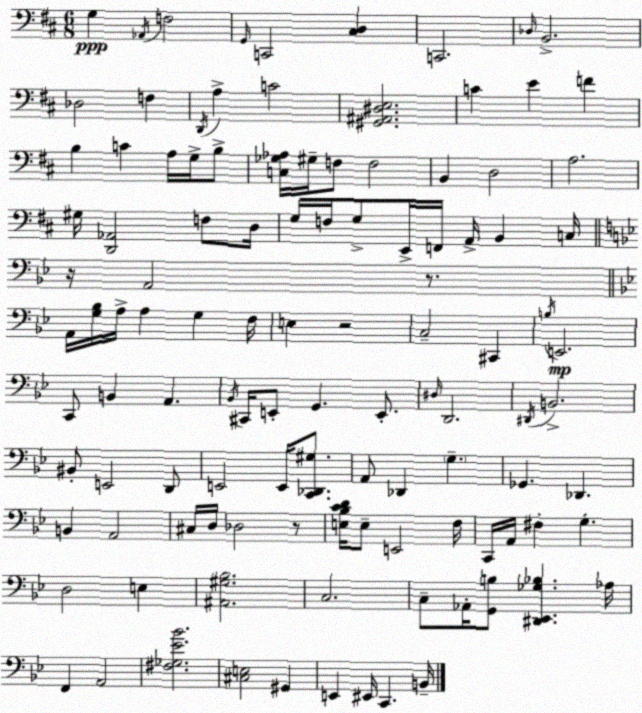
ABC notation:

X:1
T:
M:6/8
L:1/8
K:D clef=bass
!ppp!G,2 {/_A,,/2} =F,4 | {G,,/2} =C,,4 [^C,D,]2 | =C,,6 | {_D,/2} !accent!B,,6 |
_D,4 =F,2 | {/D,,/2} !accent!A,2 =C4 | [^G,,^A,,^D,E,]6 | =C2 E2 =F2 |
B,2 =C2 A,/2 !accent!G,/2 !accent!B, | [=C,_G,_A,]/2 !tenuto!^G,/2 =F, =F,4 | B,,2 D,4 | A,6 |
^G,/2 [D,,_A,,]4 =F, D,/2 | G,/2 =F,/2 !accent!G, !accent!E,,/2 =F,,/2 !accent!A,,/2 B,,2 =C,/2 ||
K:Bb clef=bass
z/2 A,,4 z3/2 ||
K:Bb clef=bass
A,,/2 [G,B,]/2 !accent!A,/2 A,2 G,2 F,/2 | =E,2 z4 | !tenuto!C,4 ^C,,2 | {/=B,/2} !mp!=E,,6 |
C,, =B,,2 A,,3 | {/B,,/2} ^C,,/2 .=E,, G,,3 .=E,,3/2 | {^D,/2} =D,,6 | {/^D,,/2} !accent!=B,,6 |
.^B,, =E,,4 D,, | =E,,4 =E,,/2 [C,,_D,,^G,]3/2 | A,, _D,,2 !tenuto!G,3 | _G,,3 _D,,3 |
=B,,2 A,,4 | ^C,/2 D,/2 _D,4 z | [=E,B,CD]/2 !tenuto!=E, =E,,4 F,/2 | C,,/2 A,,/2 .^F,2 .G,3 |
D,4 =E,2 | [^A,,^G,B,]6 | C,6 | !tenuto!C, ._A,,/2 [G,,=B,] [^D,,E,,_G,_B,]3 _A,/2 |
F,,2 A,,4 | [^F,_G,EB]6 | [^C,=E,]4 ^G,,2 | =E,,2 ^E,,/2 C,,3 !tenuto!=B,,/2 |]